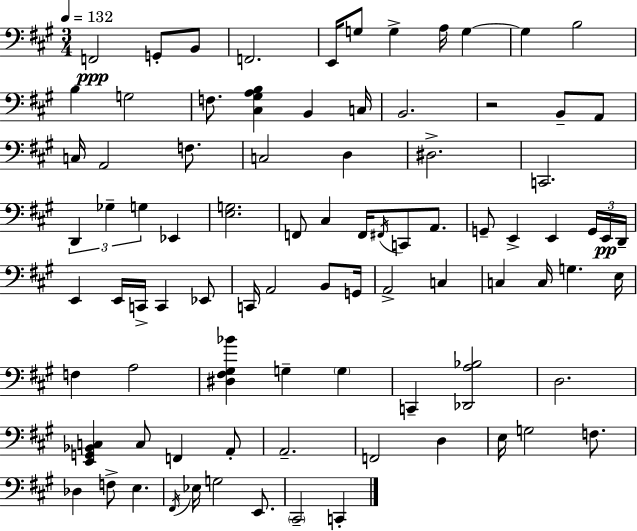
X:1
T:
M:3/4
L:1/8
Q:1/4=132
K:A clef=bass
!ppp!=F,,4 .=G,, B,, | =F,,6 | E,,/2 =G, !accent!=G,2 A,/2 =G,2- | =G,2 B,4 |
B,2 =G,4 | =F,3/2 [C,G,A,B,]2 B,,2 =C,/2 | B,,6 | z4 !tenuto!B,, A,, |
=C,/2 A,,4 =F,3/2 | =C,4 D,2 | !accent!^D,6 | =C,,6 |
(3D,,2 !tenuto!_G,2 =G,2 _E,,2 | [E,=G,]6 | =F,, C,2 =F,,/2 {/^F,,/2} =C,, A,,3/2 | !tenuto!=G,, !accent!E,,2 E,,2 (3=G,,/2 !pp!E,,/2 !tenuto!D,,/2 |
E,,2 E,,/2 !accent!=C,,/2 =C,,2 _E,, | =C,,/2 A,,4 B,, =G,,/2 | !accent!A,,4 =C,2 | =C,2 =C,/2 =G,3 E,/2 |
=F,2 A,4 | [^D,F,G,_B]2 !tenuto!=G,2 =G,2 | !tenuto!=C,,2 [_D,,A,_B,]4 | D,6 |
[E,,=G,,_B,,=C,]2 =C, =F,,2 .A,, | !tenuto!A,,6 | =F,,4 D,2 | E,/2 =G,4 =F,3/2 |
_D,2 !accent!=F, E,3 | {/F,,/2} _E,/2 =G,4 =E,,3/2 | !tenuto!C,,4 .=C,,2 |]